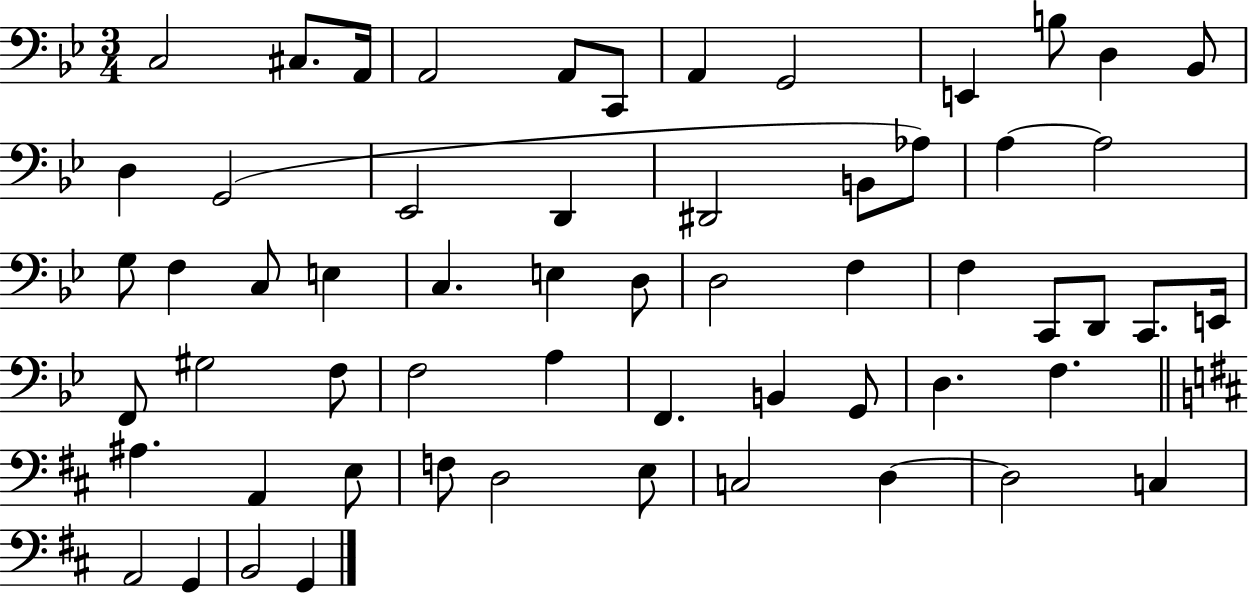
X:1
T:
M:3/4
L:1/8
K:Bb clef=bass
C,4 ^C,3/2 A,,/2 | A,,4 A,, C,, | A,,2 G,,4 | =E,,2 =B, D,2 _B,, |
D,2 (G,,4 | E,,4 D,,2 | ^D,,4 =B,, _A,) | A,2- A,4 |
G, F,2 C, =E,2 | C,3 =E,2 D, | D,4 F,2 | F,2 C,, D,, C,,3/2 =E,,/2 |
F,, ^G,4 F, | F,4 A,2 | F,,3 =B,,2 G,, | D,3 F,3 ||
K:D clef=bass
^A,3 =A,,2 E, | =F, D,4 E, | =C,4 D,2- | D,4 =C,2 |
A,,4 G,,2 | B,,4 G,,2 |]